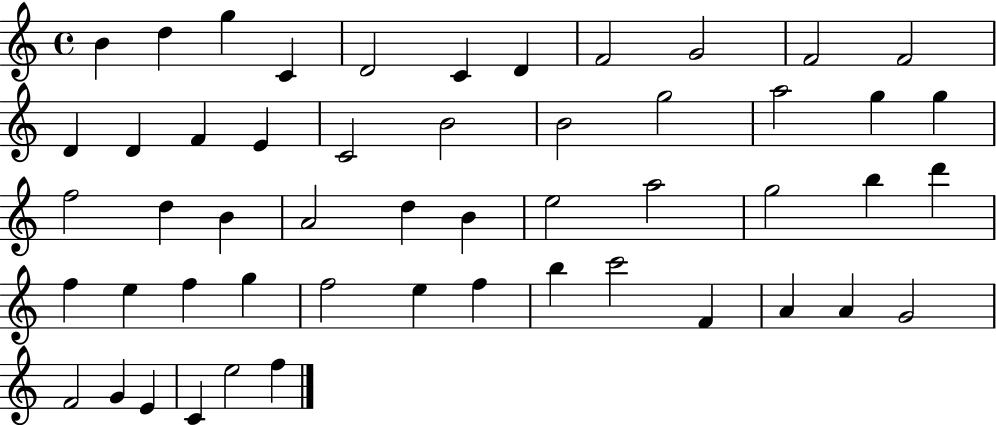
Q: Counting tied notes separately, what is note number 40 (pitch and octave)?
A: F5